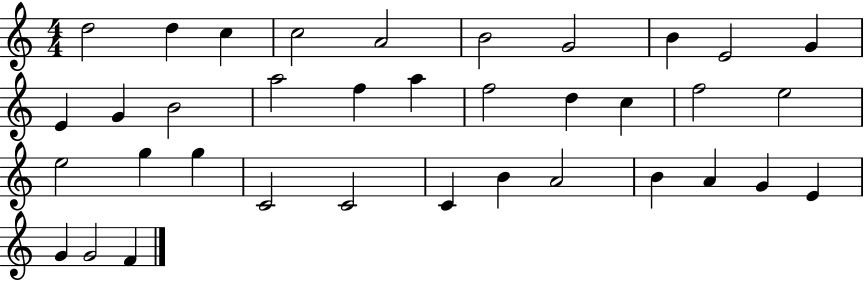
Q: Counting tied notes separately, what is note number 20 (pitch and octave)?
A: F5